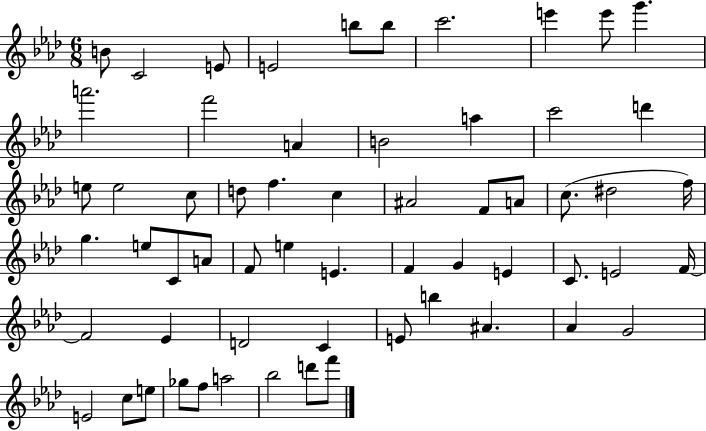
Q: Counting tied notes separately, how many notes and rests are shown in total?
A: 60